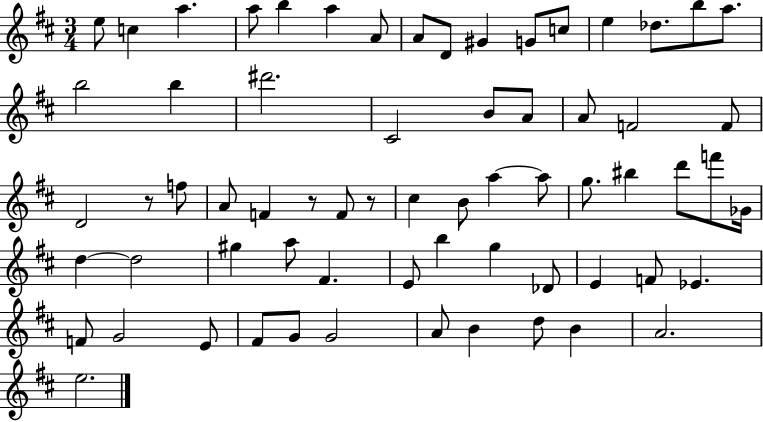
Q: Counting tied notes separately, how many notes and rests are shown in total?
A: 66